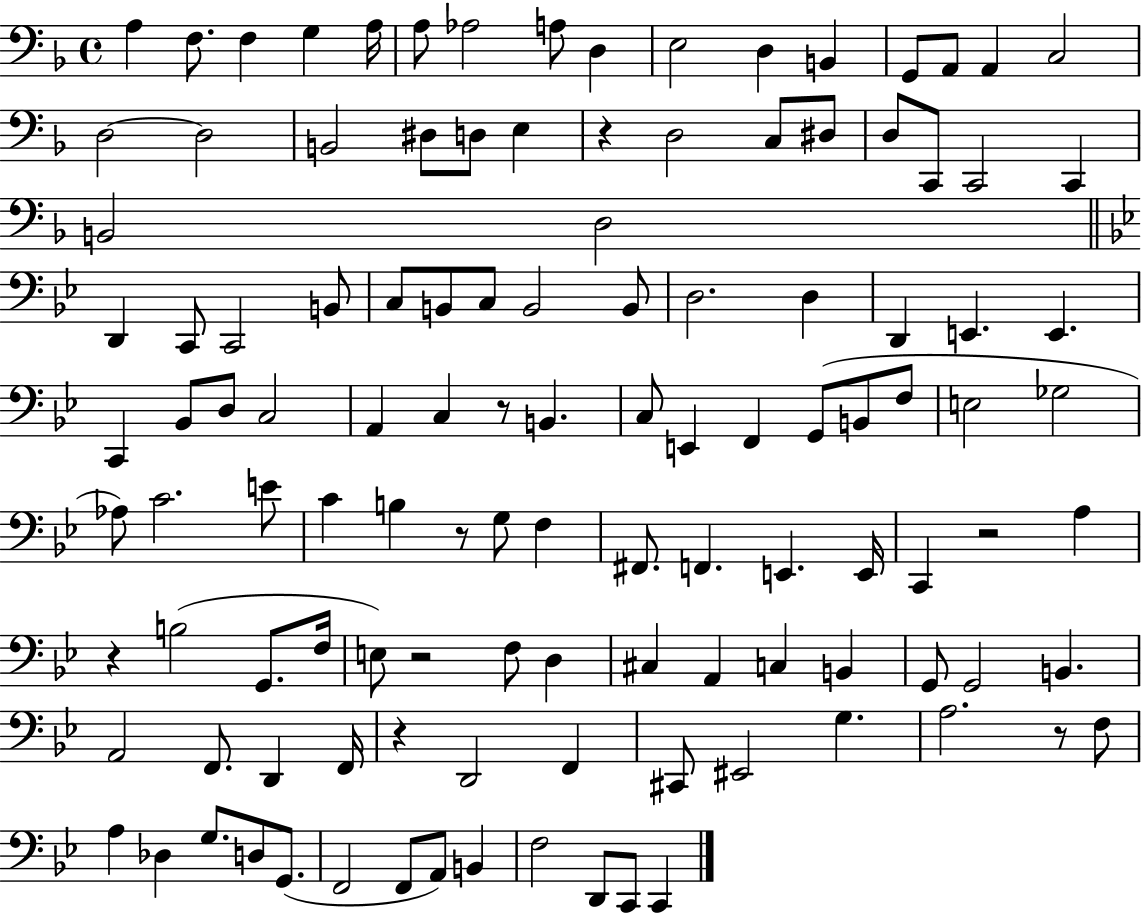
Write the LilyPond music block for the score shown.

{
  \clef bass
  \time 4/4
  \defaultTimeSignature
  \key f \major
  a4 f8. f4 g4 a16 | a8 aes2 a8 d4 | e2 d4 b,4 | g,8 a,8 a,4 c2 | \break d2~ d2 | b,2 dis8 d8 e4 | r4 d2 c8 dis8 | d8 c,8 c,2 c,4 | \break b,2 d2 | \bar "||" \break \key bes \major d,4 c,8 c,2 b,8 | c8 b,8 c8 b,2 b,8 | d2. d4 | d,4 e,4. e,4. | \break c,4 bes,8 d8 c2 | a,4 c4 r8 b,4. | c8 e,4 f,4 g,8( b,8 f8 | e2 ges2 | \break aes8) c'2. e'8 | c'4 b4 r8 g8 f4 | fis,8. f,4. e,4. e,16 | c,4 r2 a4 | \break r4 b2( g,8. f16 | e8) r2 f8 d4 | cis4 a,4 c4 b,4 | g,8 g,2 b,4. | \break a,2 f,8. d,4 f,16 | r4 d,2 f,4 | cis,8 eis,2 g4. | a2. r8 f8 | \break a4 des4 g8. d8 g,8.( | f,2 f,8 a,8) b,4 | f2 d,8 c,8 c,4 | \bar "|."
}